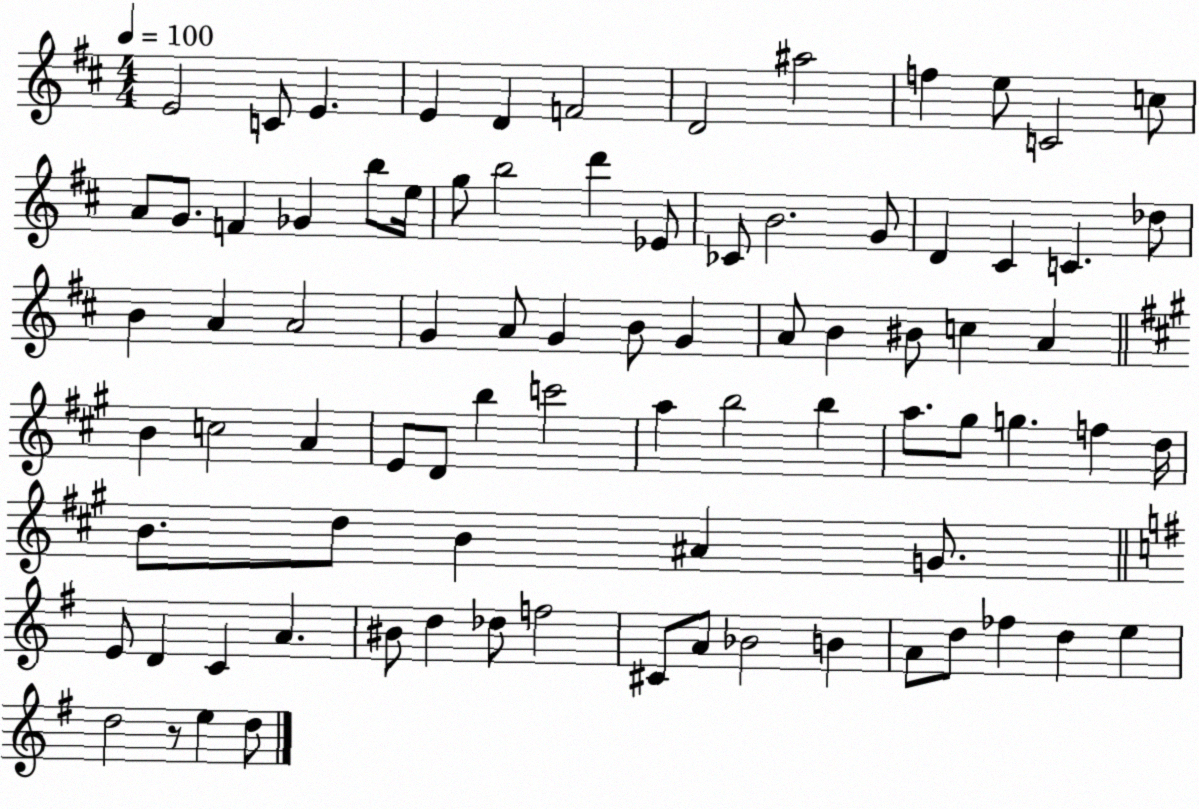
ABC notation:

X:1
T:
M:4/4
L:1/8
Q:1/4=100
K:D
E4 =C E3 | E2 D2 =F4 | D4 ^a4 | =f2 e =C4 =c |
A G3/2 =F2 _G2 b e/2 | g b4 d'2 _E | _C B6 G | D2 C2 =C3 _d |
B2 A2 A4 | G2 A G2 B G2 | A B2 ^B =c2 A2 ||
K:A
B2 =c4 A2 | E D b2 =c'4 | a2 b4 b2 | a3/2 g =g3 =f2 d/2 |
B3/2 d B2 ^A2 =G3/2 ||
K:G
E D2 C2 A3 | ^B d2 _d =f4 | ^C A _B4 =B2 | A d _f2 d2 e2 |
d4 z e2 d |]